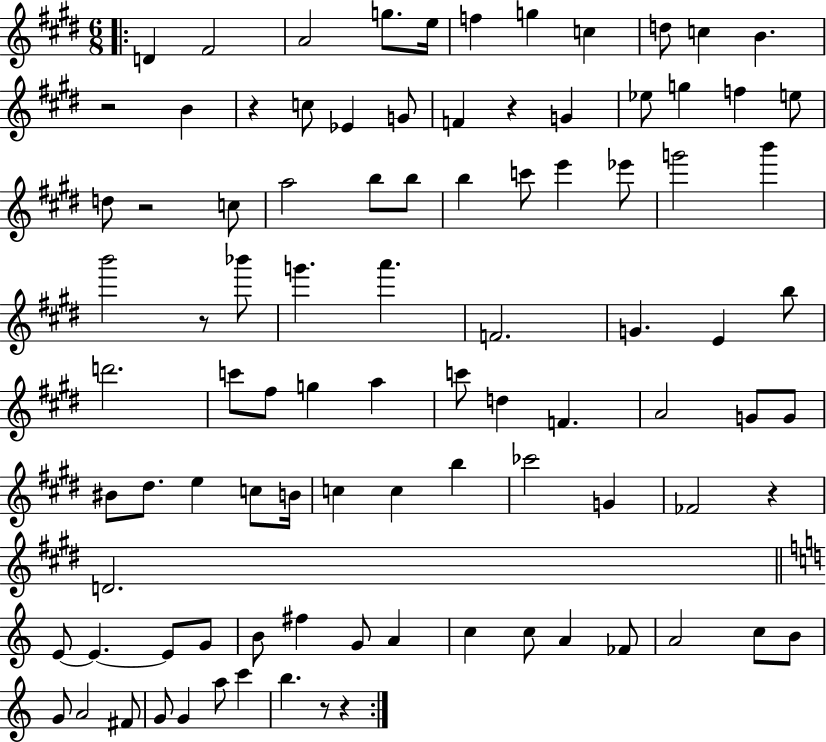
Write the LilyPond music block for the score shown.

{
  \clef treble
  \numericTimeSignature
  \time 6/8
  \key e \major
  \repeat volta 2 { \bar ".|:" d'4 fis'2 | a'2 g''8. e''16 | f''4 g''4 c''4 | d''8 c''4 b'4. | \break r2 b'4 | r4 c''8 ees'4 g'8 | f'4 r4 g'4 | ees''8 g''4 f''4 e''8 | \break d''8 r2 c''8 | a''2 b''8 b''8 | b''4 c'''8 e'''4 ees'''8 | g'''2 b'''4 | \break b'''2 r8 bes'''8 | g'''4. a'''4. | f'2. | g'4. e'4 b''8 | \break d'''2. | c'''8 fis''8 g''4 a''4 | c'''8 d''4 f'4. | a'2 g'8 g'8 | \break bis'8 dis''8. e''4 c''8 b'16 | c''4 c''4 b''4 | ces'''2 g'4 | fes'2 r4 | \break d'2. | \bar "||" \break \key c \major e'8~ e'4.~ e'8 g'8 | b'8 fis''4 g'8 a'4 | c''4 c''8 a'4 fes'8 | a'2 c''8 b'8 | \break g'8 a'2 fis'8 | g'8 g'4 a''8 c'''4 | b''4. r8 r4 | }
}